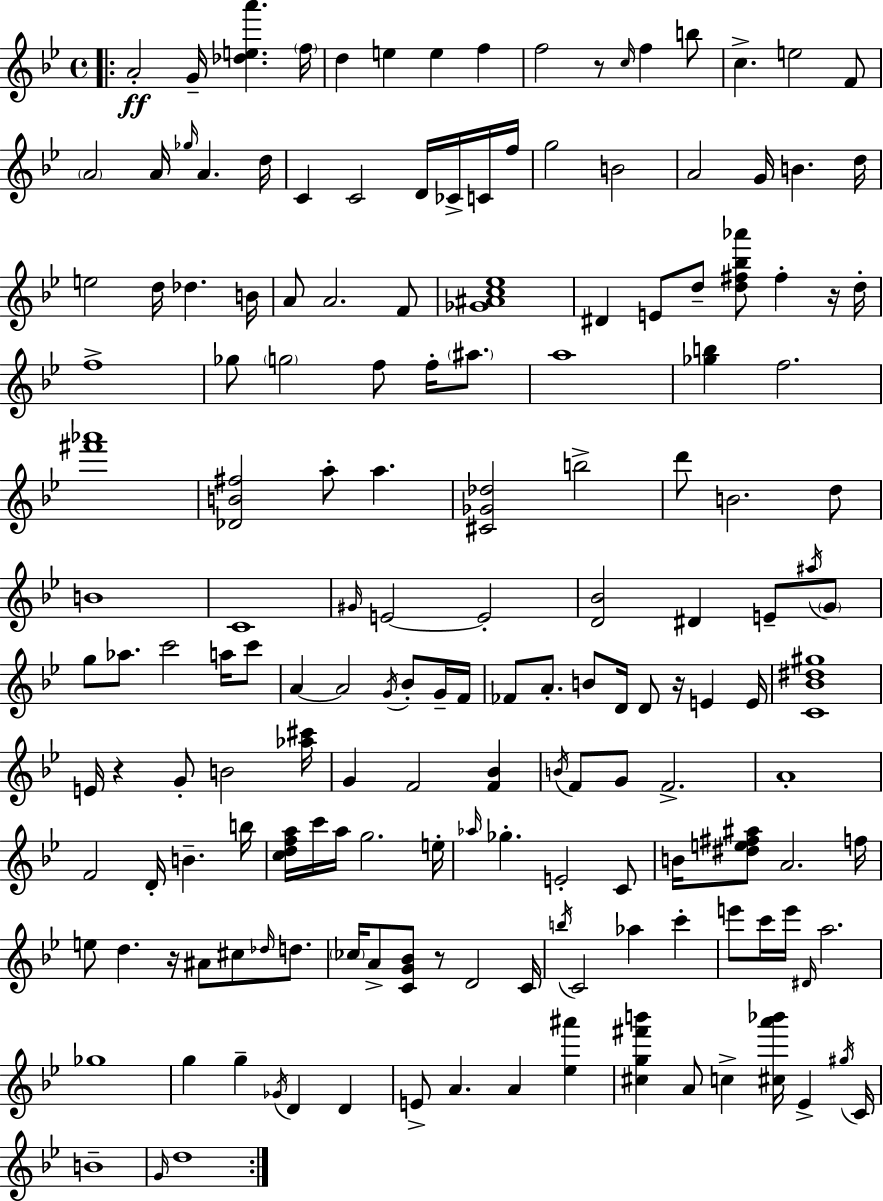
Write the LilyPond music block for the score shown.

{
  \clef treble
  \time 4/4
  \defaultTimeSignature
  \key g \minor
  \repeat volta 2 { \bar ".|:" a'2-.\ff g'16-- <des'' e'' a'''>4. \parenthesize f''16 | d''4 e''4 e''4 f''4 | f''2 r8 \grace { c''16 } f''4 b''8 | c''4.-> e''2 f'8 | \break \parenthesize a'2 a'16 \grace { ges''16 } a'4. d''16 | c'4 c'2 d'16 ces'16-> c'16 f''16 | g''2 b'2 | a'2 g'16 b'4. d''16 | \break e''2 d''16 des''4. b'16 | a'8 a'2. f'8 | <ges' ais' c'' ees''>1 | dis'4 e'8 d''8-- <d'' fis'' bes'' aes'''>8 fis''4-. r16 d''16-. | \break f''1-> | ges''8 \parenthesize g''2 f''8 f''16-. \parenthesize ais''8. | a''1 | <ges'' b''>4 f''2. | \break <fis''' aes'''>1 | <des' b' fis''>2 a''8-. a''4. | <cis' ges' des''>2 b''2-> | d'''8 b'2. d''8 | \break b'1 | c'1 | \grace { gis'16 } e'2~ e'2-. | <d' bes'>2 dis'4 e'8-- \acciaccatura { ais''16 } \parenthesize g'8 | \break g''8 aes''8. c'''2 a''16 c'''8 | a'4~ a'2 \acciaccatura { g'16 } bes'8-. g'16-- f'16 | fes'8 a'8.-. b'8 d'16 d'8 r16 e'4 e'16 | <c' bes' dis'' gis''>1 | \break e'16 r4 g'8-. b'2 <aes'' cis'''>16 | g'4 f'2 <f' bes'>4 | \acciaccatura { b'16 } f'8 g'8 f'2.-> | a'1-. | \break f'2 d'16-. b'4.-- b''16 | <c'' d'' f'' a''>16 c'''16 a''16 g''2. e''16-. | \grace { aes''16 } ges''4.-. e'2-. c'8 | b'16 <dis'' e'' fis'' ais''>8 a'2. f''16 | \break e''8 d''4. r16 ais'8 cis''8 \grace { des''16 } d''8. | \parenthesize ces''16 a'8-> <c' g' bes'>8 r8 d'2 c'16 | \acciaccatura { b''16 } c'2 aes''4 c'''4-. | e'''8 c'''16 e'''16 \grace { dis'16 } a''2. | \break ges''1 | g''4 g''4-- \acciaccatura { ges'16 } d'4 d'4 | e'8-> a'4. a'4 <ees'' ais'''>4 | <cis'' g'' fis''' b'''>4 a'8 c''4-> <cis'' a''' bes'''>16 ees'4-> \acciaccatura { gis''16 } c'16 | \break b'1-- | \grace { g'16 } d''1 | }
}